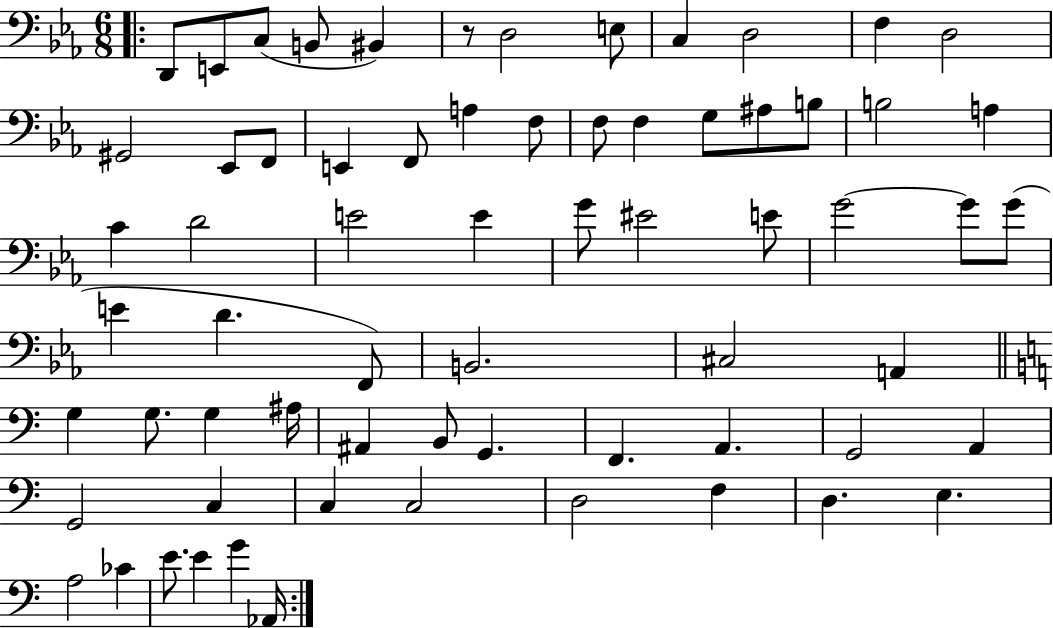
D2/e E2/e C3/e B2/e B#2/q R/e D3/h E3/e C3/q D3/h F3/q D3/h G#2/h Eb2/e F2/e E2/q F2/e A3/q F3/e F3/e F3/q G3/e A#3/e B3/e B3/h A3/q C4/q D4/h E4/h E4/q G4/e E#4/h E4/e G4/h G4/e G4/e E4/q D4/q. F2/e B2/h. C#3/h A2/q G3/q G3/e. G3/q A#3/s A#2/q B2/e G2/q. F2/q. A2/q. G2/h A2/q G2/h C3/q C3/q C3/h D3/h F3/q D3/q. E3/q. A3/h Cb4/q E4/e. E4/q G4/q Ab2/s